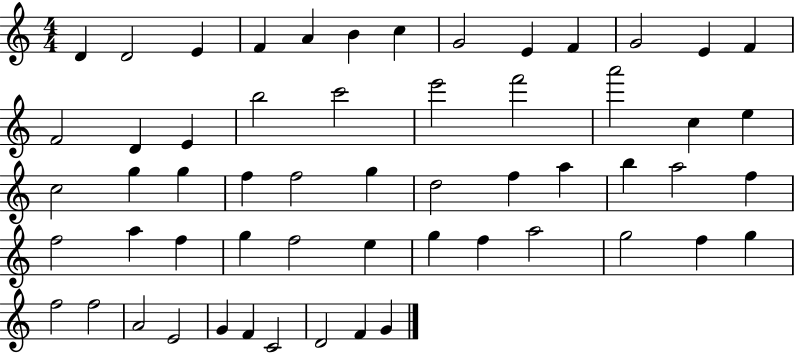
X:1
T:
M:4/4
L:1/8
K:C
D2 D4 E2 | F2 A2 B2 c2 | G4 E2 F2 | G4 E2 F2 |
F4 D2 E2 | b4 c'4 | e'4 f'4 | a'4 c2 e2 |
c4 g2 g2 | f2 f4 g2 | d4 f2 a2 | b2 a4 f2 |
f4 a2 f2 | g2 f4 e2 | g2 f2 a4 | g4 f2 g2 |
f4 f4 | A4 E4 | G2 F2 C4 | D4 F2 G2 |]